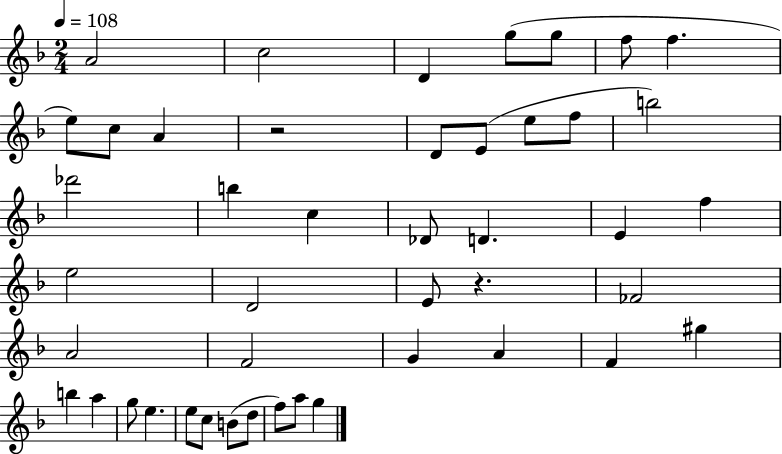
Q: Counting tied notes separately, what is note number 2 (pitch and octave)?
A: C5